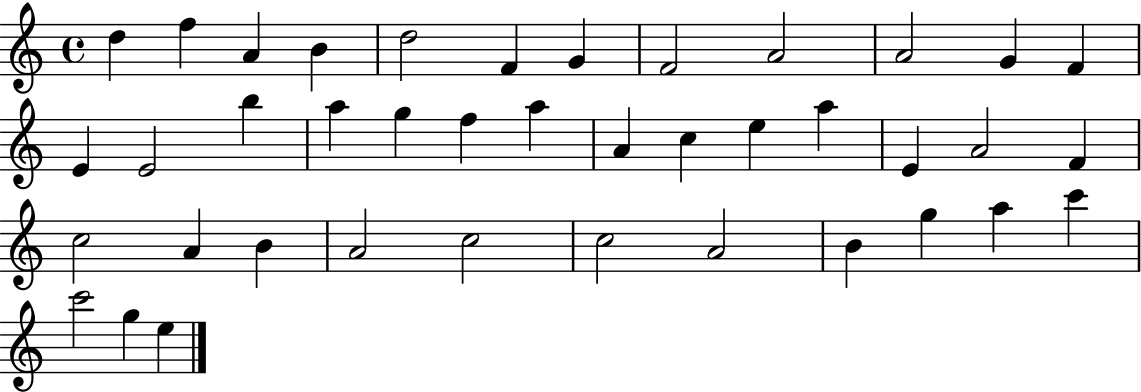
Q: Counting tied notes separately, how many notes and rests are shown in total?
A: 40